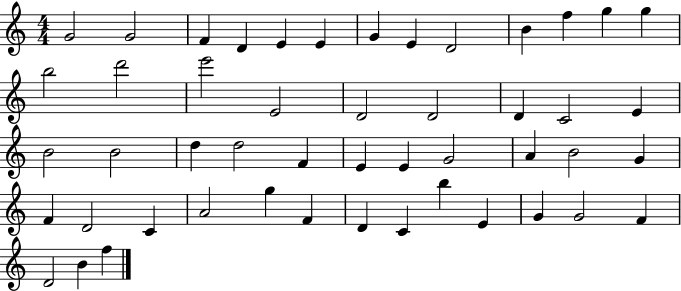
{
  \clef treble
  \numericTimeSignature
  \time 4/4
  \key c \major
  g'2 g'2 | f'4 d'4 e'4 e'4 | g'4 e'4 d'2 | b'4 f''4 g''4 g''4 | \break b''2 d'''2 | e'''2 e'2 | d'2 d'2 | d'4 c'2 e'4 | \break b'2 b'2 | d''4 d''2 f'4 | e'4 e'4 g'2 | a'4 b'2 g'4 | \break f'4 d'2 c'4 | a'2 g''4 f'4 | d'4 c'4 b''4 e'4 | g'4 g'2 f'4 | \break d'2 b'4 f''4 | \bar "|."
}